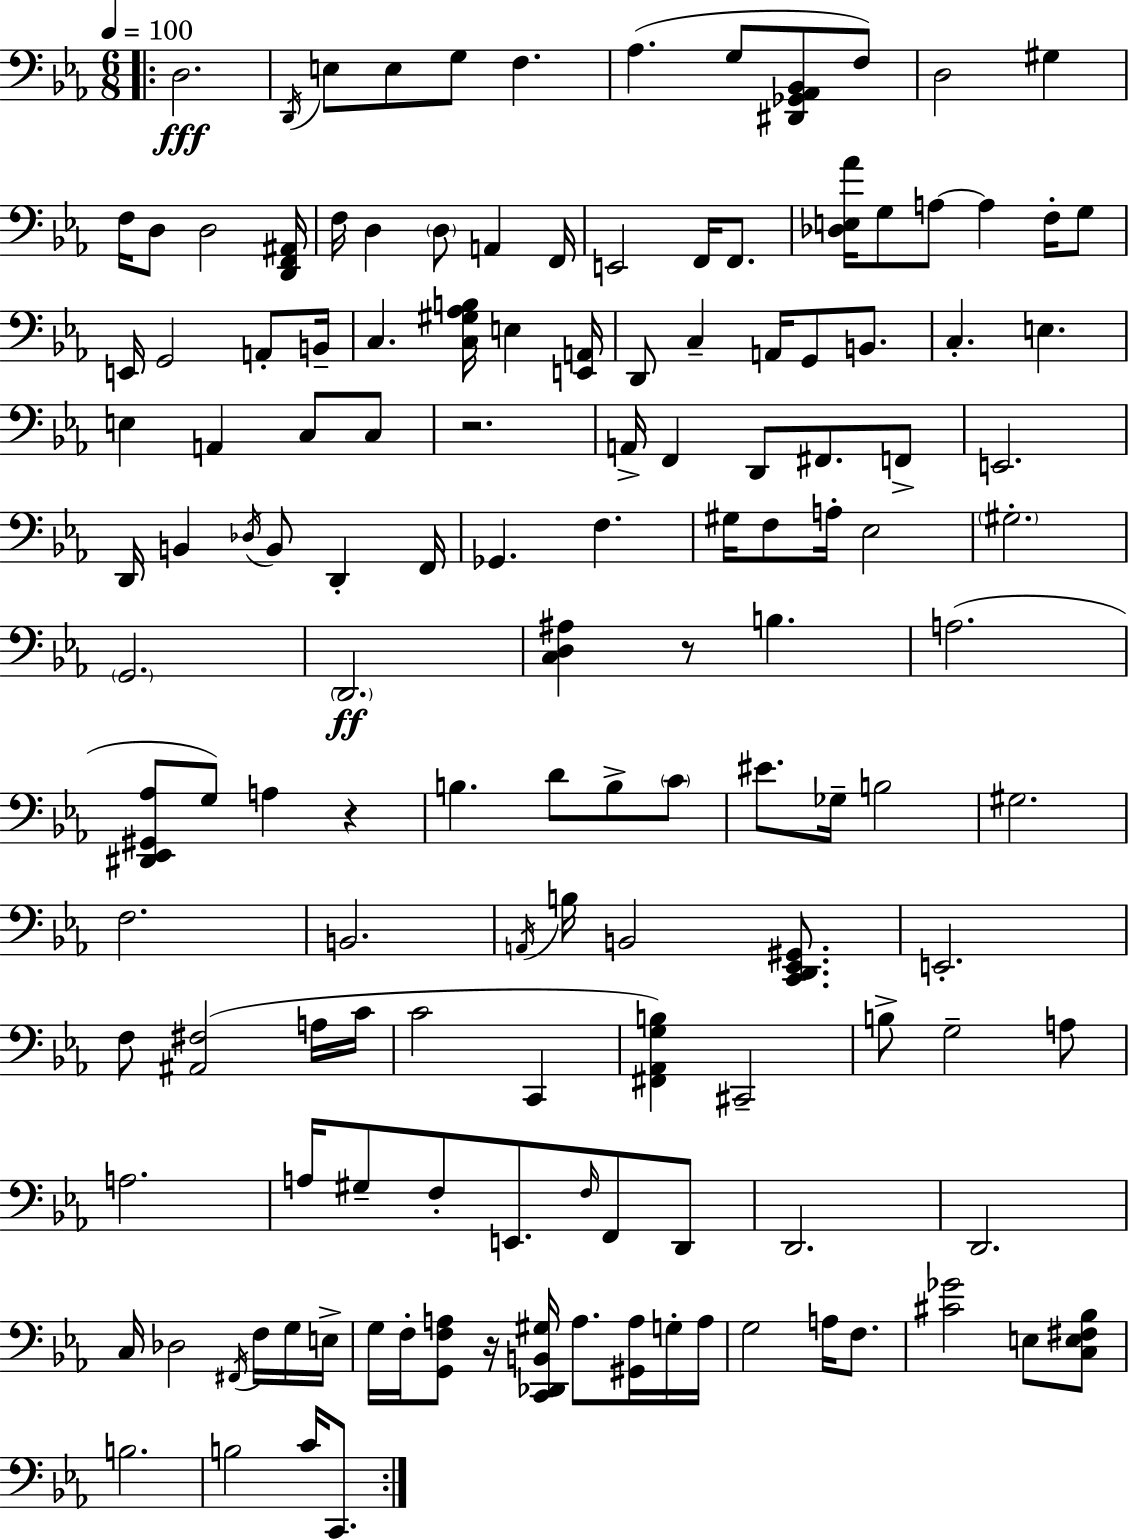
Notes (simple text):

D3/h. {D2/s} E3/e E3/e G3/e F3/q. Ab3/q. G3/e [D#2,Gb2,Ab2,Bb2]/e F3/e D3/h G#3/q F3/s D3/e D3/h [D2,F2,A#2]/s F3/s D3/q D3/e A2/q F2/s E2/h F2/s F2/e. [Db3,E3,Ab4]/s G3/e A3/e A3/q F3/s G3/e E2/s G2/h A2/e B2/s C3/q. [C3,G#3,Ab3,B3]/s E3/q [E2,A2]/s D2/e C3/q A2/s G2/e B2/e. C3/q. E3/q. E3/q A2/q C3/e C3/e R/h. A2/s F2/q D2/e F#2/e. F2/e E2/h. D2/s B2/q {Db3/s} B2/e D2/q F2/s Gb2/q. F3/q. G#3/s F3/e A3/s Eb3/h G#3/h. G2/h. D2/h. [C3,D3,A#3]/q R/e B3/q. A3/h. [D#2,Eb2,G#2,Ab3]/e G3/e A3/q R/q B3/q. D4/e B3/e C4/e E#4/e. Gb3/s B3/h G#3/h. F3/h. B2/h. {A2/s} B3/s B2/h [C2,D2,Eb2,G#2]/e. E2/h. F3/e [A#2,F#3]/h A3/s C4/s C4/h C2/q [F#2,Ab2,G3,B3]/q C#2/h B3/e G3/h A3/e A3/h. A3/s G#3/e F3/e E2/e. {F3/s} F2/e D2/e D2/h. D2/h. C3/s Db3/h {F#2/s} F3/s G3/s E3/s G3/s F3/s [G2,F3,A3]/e R/s [C2,Db2,B2,G#3]/s A3/e. [G#2,A3]/s G3/s A3/s G3/h A3/s F3/e. [C#4,Gb4]/h E3/e [C3,E3,F#3,Bb3]/e B3/h. B3/h C4/s C2/e.